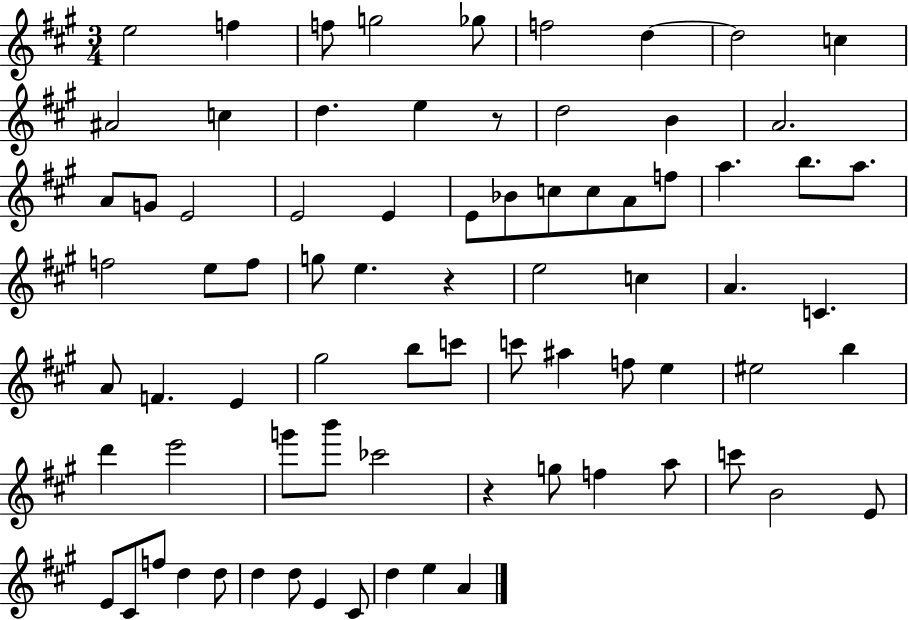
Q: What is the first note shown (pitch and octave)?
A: E5